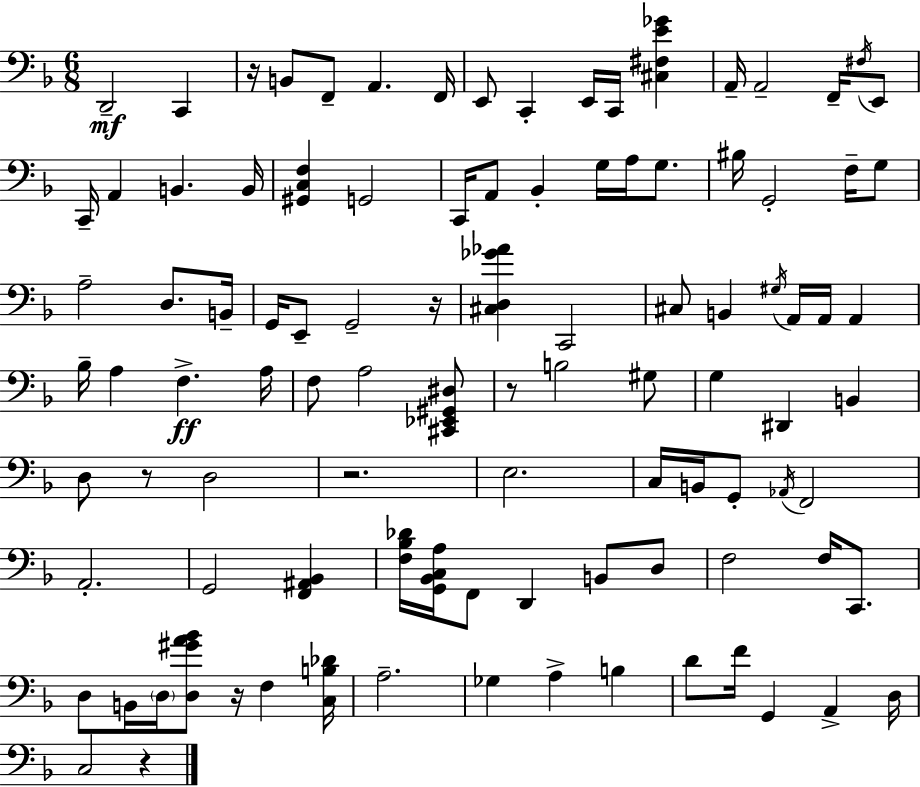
D2/h C2/q R/s B2/e F2/e A2/q. F2/s E2/e C2/q E2/s C2/s [C#3,F#3,E4,Gb4]/q A2/s A2/h F2/s {F#3/s} E2/e C2/s A2/q B2/q. B2/s [G#2,C3,F3]/q G2/h C2/s A2/e Bb2/q G3/s A3/s G3/e. B#3/s G2/h F3/s G3/e A3/h D3/e. B2/s G2/s E2/e G2/h R/s [C#3,D3,Gb4,Ab4]/q C2/h C#3/e B2/q {G#3/s} A2/s A2/s A2/q Bb3/s A3/q F3/q. A3/s F3/e A3/h [C#2,Eb2,G#2,D#3]/e R/e B3/h G#3/e G3/q D#2/q B2/q D3/e R/e D3/h R/h. E3/h. C3/s B2/s G2/e {Ab2/s} F2/h A2/h. G2/h [F2,A#2,Bb2]/q [F3,Bb3,Db4]/s [G2,Bb2,C3,A3]/s F2/e D2/q B2/e D3/e F3/h F3/s C2/e. D3/e B2/s D3/s [D3,G#4,A4,Bb4]/e R/s F3/q [C3,B3,Db4]/s A3/h. Gb3/q A3/q B3/q D4/e F4/s G2/q A2/q D3/s C3/h R/q